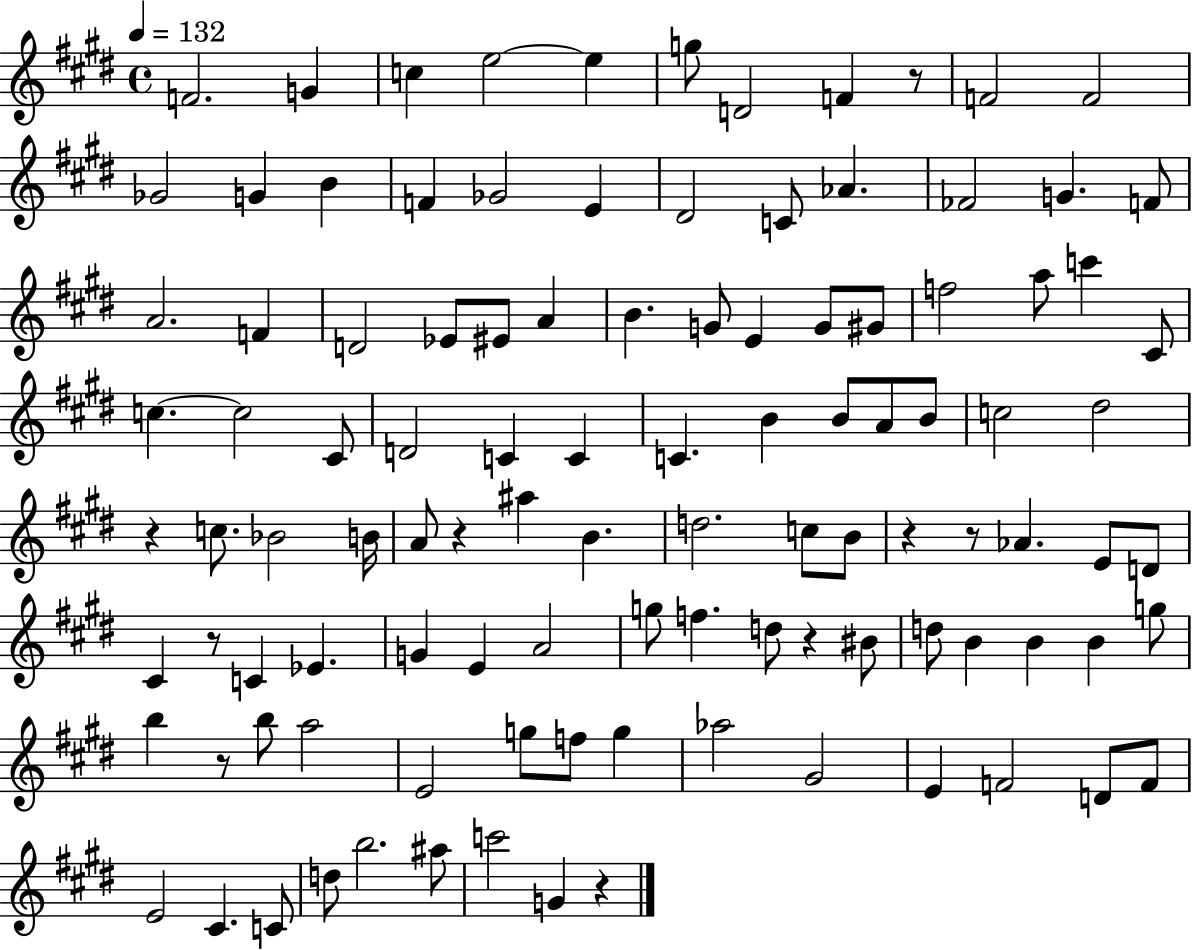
{
  \clef treble
  \time 4/4
  \defaultTimeSignature
  \key e \major
  \tempo 4 = 132
  f'2. g'4 | c''4 e''2~ e''4 | g''8 d'2 f'4 r8 | f'2 f'2 | \break ges'2 g'4 b'4 | f'4 ges'2 e'4 | dis'2 c'8 aes'4. | fes'2 g'4. f'8 | \break a'2. f'4 | d'2 ees'8 eis'8 a'4 | b'4. g'8 e'4 g'8 gis'8 | f''2 a''8 c'''4 cis'8 | \break c''4.~ c''2 cis'8 | d'2 c'4 c'4 | c'4. b'4 b'8 a'8 b'8 | c''2 dis''2 | \break r4 c''8. bes'2 b'16 | a'8 r4 ais''4 b'4. | d''2. c''8 b'8 | r4 r8 aes'4. e'8 d'8 | \break cis'4 r8 c'4 ees'4. | g'4 e'4 a'2 | g''8 f''4. d''8 r4 bis'8 | d''8 b'4 b'4 b'4 g''8 | \break b''4 r8 b''8 a''2 | e'2 g''8 f''8 g''4 | aes''2 gis'2 | e'4 f'2 d'8 f'8 | \break e'2 cis'4. c'8 | d''8 b''2. ais''8 | c'''2 g'4 r4 | \bar "|."
}